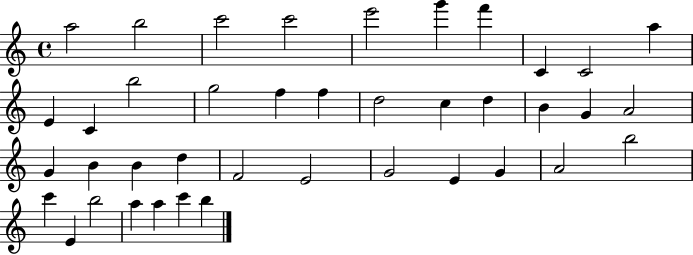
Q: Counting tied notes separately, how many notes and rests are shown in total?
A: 40